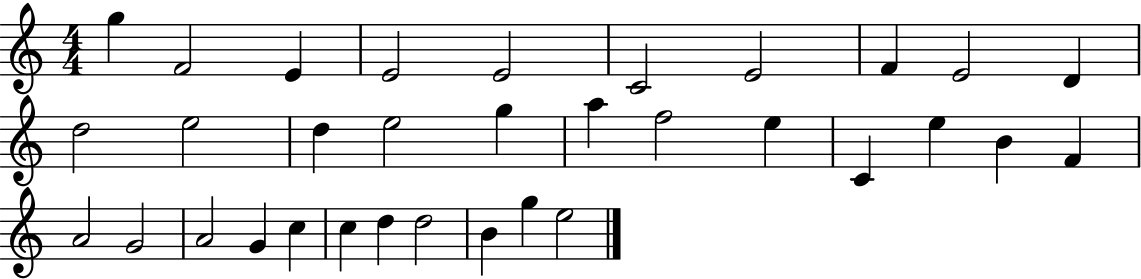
X:1
T:
M:4/4
L:1/8
K:C
g2 F4 E2 | E4 E4 | C4 E4 | F2 E4 D2 |
d4 e4 | d2 e4 g2 | a2 f4 e2 | C2 e2 B2 F2 |
A4 G4 | A4 G2 c2 | c2 d2 d4 | B2 g2 e4 |]